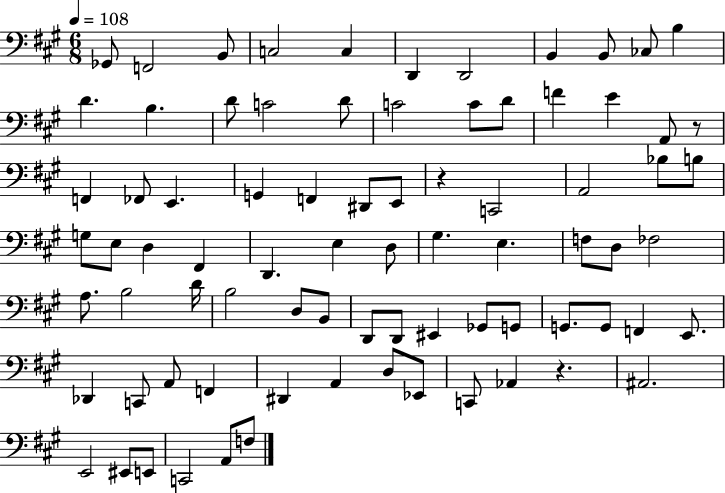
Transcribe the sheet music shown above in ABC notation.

X:1
T:
M:6/8
L:1/8
Q:1/4=108
K:A clef=bass
_G,, =F,,4 B,, | =C,4 =C,2 | D,,2 D,,4 | B,,2 B,, _C, B,2 |
D3 B,3 | D =C4 D | =C4 =C D | =F2 E2 A,, z |
=F,,2 _F,, E,,3 | =G,,2 =F,,2 ^D,, E,, | z2 =C,,4 | A,,4 _B, =B, |
=G, E, D,2 F,,2 | D,,3 E,2 D, | G,3 E,3 | =F, D, _F,4 |
A,3/2 B,4 D/2 | B,4 D, B,, | D,, D,, ^E,,2 _G,, =G,, | =G,,3/2 =G,, =F,,2 E,,3/2 |
_D,,2 =C,, A,, =F,,2 | ^D,,2 A,,2 =D, _E,, | =C,, _A,,2 z3 | ^A,,6 |
E,,4 ^E,, =E,, | =C,,4 A,, =F, |]